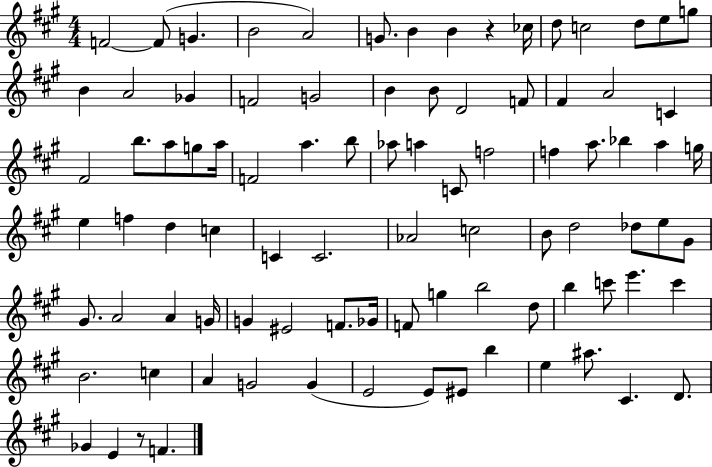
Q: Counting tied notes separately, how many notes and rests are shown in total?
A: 90